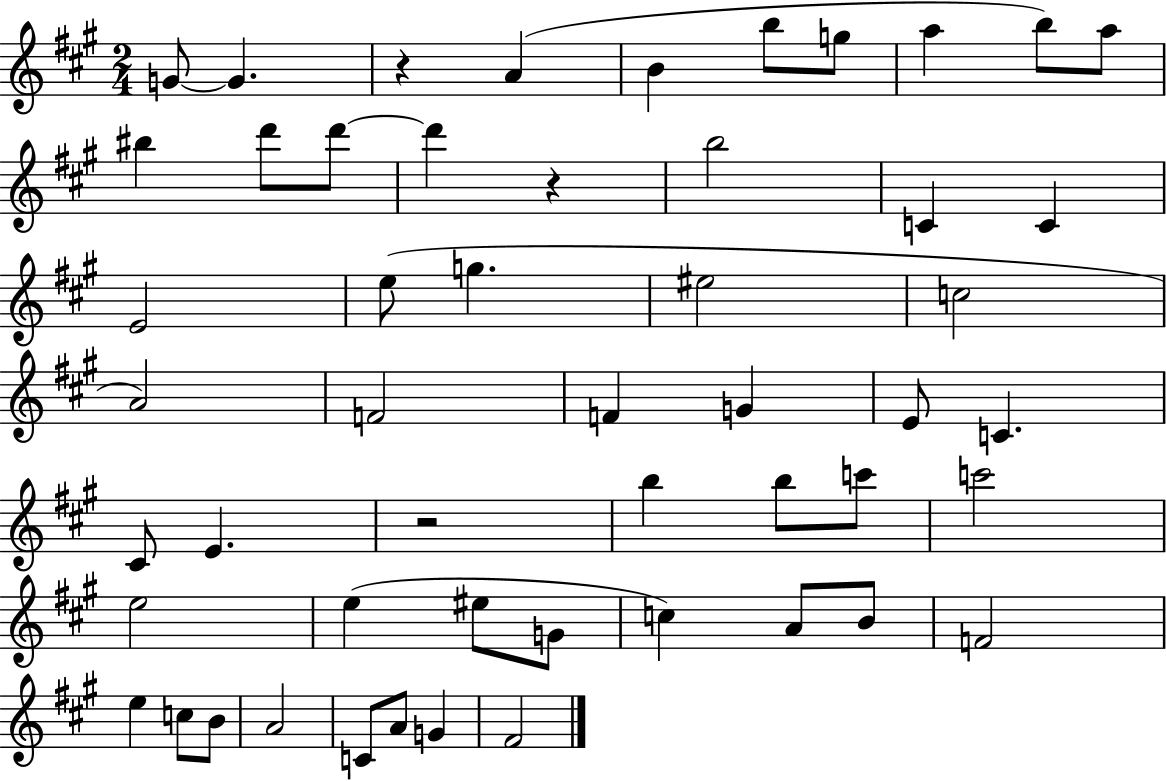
X:1
T:
M:2/4
L:1/8
K:A
=G- =G3 | z2 (A2 | B2 b =g | a2 b) a |
^b2 d' d'- | d'2 z2 | b4 | =C2 =C2 |
E4 | (e =g3 | ^e4 | =c4 |
A4) | =F4 | =F2 =G2 | E =C3 |
C E3 | z4 | b2 b =c' | =c'4 |
e4 | (e2 ^e =G | =c2) A B | =F4 |
e2 =c B | A4 | =C A =G2 | F4 |]